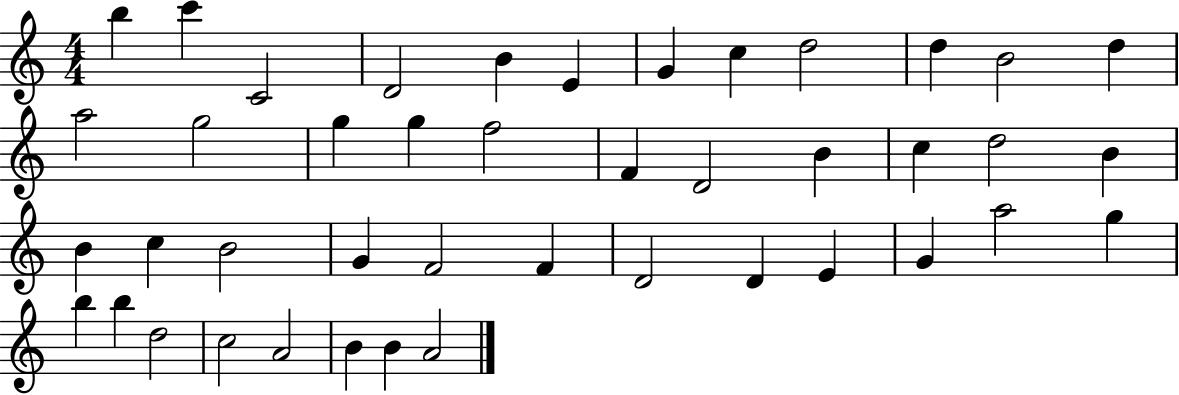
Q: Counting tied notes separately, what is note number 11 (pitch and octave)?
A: B4